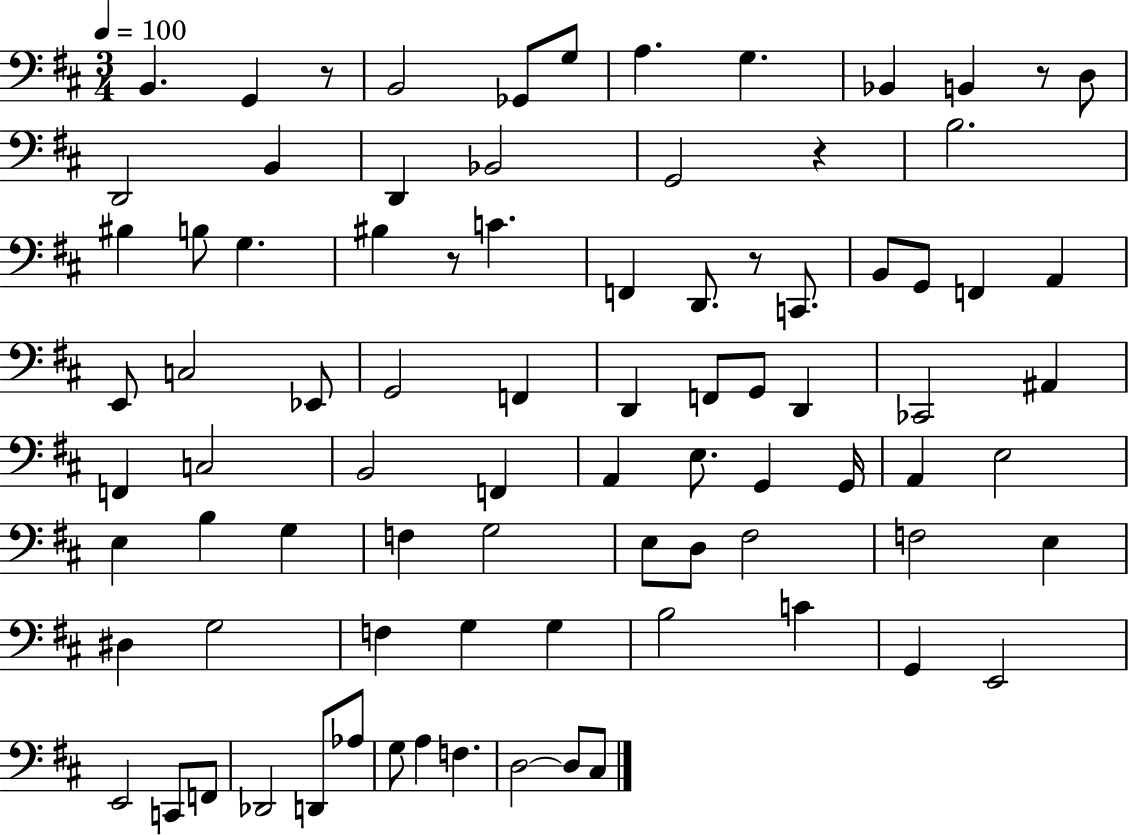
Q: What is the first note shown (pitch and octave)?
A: B2